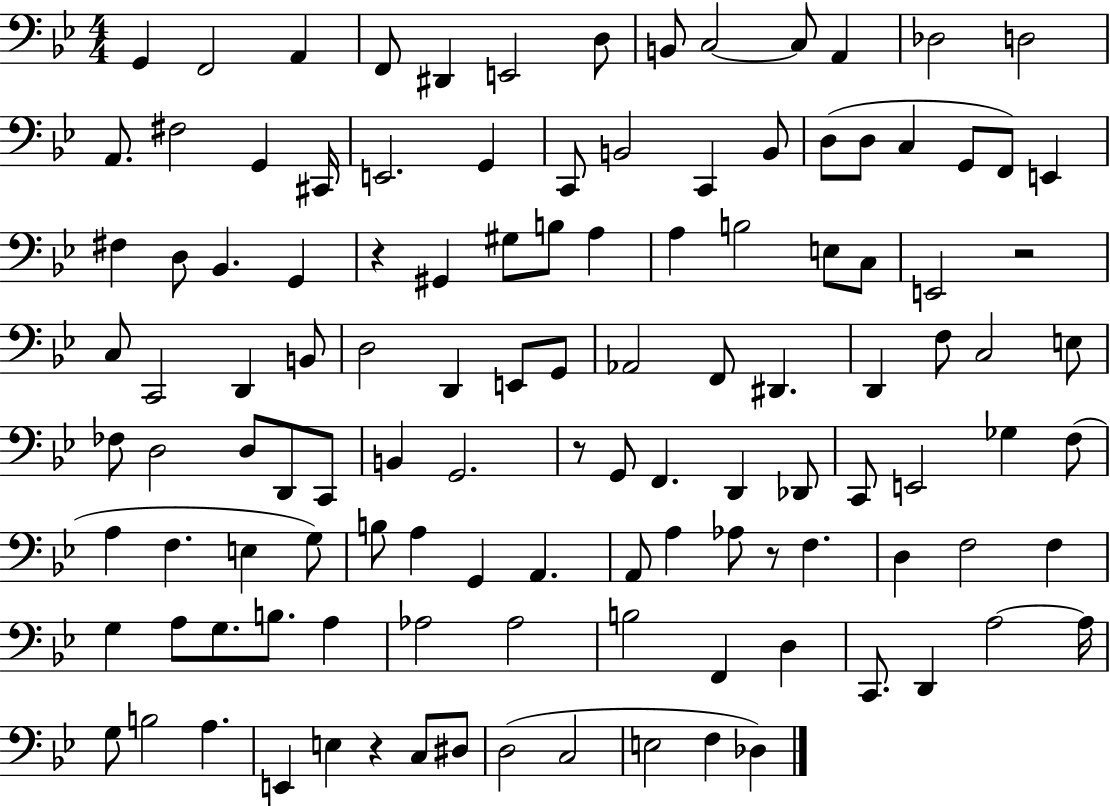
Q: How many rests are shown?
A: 5